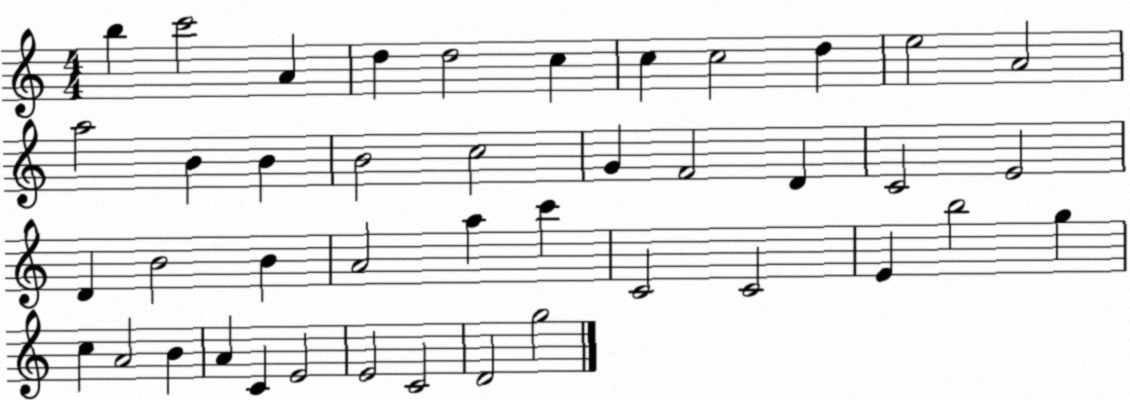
X:1
T:
M:4/4
L:1/8
K:C
b2 c'4 A2 | d2 d4 c2 | c2 c4 d2 | e4 A4 |
a4 B2 B2 | B4 c4 | G2 F4 D2 | C4 E4 |
D2 B4 B2 | A4 a2 c'2 | C4 C4 | E2 b4 g2 |
c2 A4 B2 | A2 C2 E4 | E4 C4 | D4 g4 |]